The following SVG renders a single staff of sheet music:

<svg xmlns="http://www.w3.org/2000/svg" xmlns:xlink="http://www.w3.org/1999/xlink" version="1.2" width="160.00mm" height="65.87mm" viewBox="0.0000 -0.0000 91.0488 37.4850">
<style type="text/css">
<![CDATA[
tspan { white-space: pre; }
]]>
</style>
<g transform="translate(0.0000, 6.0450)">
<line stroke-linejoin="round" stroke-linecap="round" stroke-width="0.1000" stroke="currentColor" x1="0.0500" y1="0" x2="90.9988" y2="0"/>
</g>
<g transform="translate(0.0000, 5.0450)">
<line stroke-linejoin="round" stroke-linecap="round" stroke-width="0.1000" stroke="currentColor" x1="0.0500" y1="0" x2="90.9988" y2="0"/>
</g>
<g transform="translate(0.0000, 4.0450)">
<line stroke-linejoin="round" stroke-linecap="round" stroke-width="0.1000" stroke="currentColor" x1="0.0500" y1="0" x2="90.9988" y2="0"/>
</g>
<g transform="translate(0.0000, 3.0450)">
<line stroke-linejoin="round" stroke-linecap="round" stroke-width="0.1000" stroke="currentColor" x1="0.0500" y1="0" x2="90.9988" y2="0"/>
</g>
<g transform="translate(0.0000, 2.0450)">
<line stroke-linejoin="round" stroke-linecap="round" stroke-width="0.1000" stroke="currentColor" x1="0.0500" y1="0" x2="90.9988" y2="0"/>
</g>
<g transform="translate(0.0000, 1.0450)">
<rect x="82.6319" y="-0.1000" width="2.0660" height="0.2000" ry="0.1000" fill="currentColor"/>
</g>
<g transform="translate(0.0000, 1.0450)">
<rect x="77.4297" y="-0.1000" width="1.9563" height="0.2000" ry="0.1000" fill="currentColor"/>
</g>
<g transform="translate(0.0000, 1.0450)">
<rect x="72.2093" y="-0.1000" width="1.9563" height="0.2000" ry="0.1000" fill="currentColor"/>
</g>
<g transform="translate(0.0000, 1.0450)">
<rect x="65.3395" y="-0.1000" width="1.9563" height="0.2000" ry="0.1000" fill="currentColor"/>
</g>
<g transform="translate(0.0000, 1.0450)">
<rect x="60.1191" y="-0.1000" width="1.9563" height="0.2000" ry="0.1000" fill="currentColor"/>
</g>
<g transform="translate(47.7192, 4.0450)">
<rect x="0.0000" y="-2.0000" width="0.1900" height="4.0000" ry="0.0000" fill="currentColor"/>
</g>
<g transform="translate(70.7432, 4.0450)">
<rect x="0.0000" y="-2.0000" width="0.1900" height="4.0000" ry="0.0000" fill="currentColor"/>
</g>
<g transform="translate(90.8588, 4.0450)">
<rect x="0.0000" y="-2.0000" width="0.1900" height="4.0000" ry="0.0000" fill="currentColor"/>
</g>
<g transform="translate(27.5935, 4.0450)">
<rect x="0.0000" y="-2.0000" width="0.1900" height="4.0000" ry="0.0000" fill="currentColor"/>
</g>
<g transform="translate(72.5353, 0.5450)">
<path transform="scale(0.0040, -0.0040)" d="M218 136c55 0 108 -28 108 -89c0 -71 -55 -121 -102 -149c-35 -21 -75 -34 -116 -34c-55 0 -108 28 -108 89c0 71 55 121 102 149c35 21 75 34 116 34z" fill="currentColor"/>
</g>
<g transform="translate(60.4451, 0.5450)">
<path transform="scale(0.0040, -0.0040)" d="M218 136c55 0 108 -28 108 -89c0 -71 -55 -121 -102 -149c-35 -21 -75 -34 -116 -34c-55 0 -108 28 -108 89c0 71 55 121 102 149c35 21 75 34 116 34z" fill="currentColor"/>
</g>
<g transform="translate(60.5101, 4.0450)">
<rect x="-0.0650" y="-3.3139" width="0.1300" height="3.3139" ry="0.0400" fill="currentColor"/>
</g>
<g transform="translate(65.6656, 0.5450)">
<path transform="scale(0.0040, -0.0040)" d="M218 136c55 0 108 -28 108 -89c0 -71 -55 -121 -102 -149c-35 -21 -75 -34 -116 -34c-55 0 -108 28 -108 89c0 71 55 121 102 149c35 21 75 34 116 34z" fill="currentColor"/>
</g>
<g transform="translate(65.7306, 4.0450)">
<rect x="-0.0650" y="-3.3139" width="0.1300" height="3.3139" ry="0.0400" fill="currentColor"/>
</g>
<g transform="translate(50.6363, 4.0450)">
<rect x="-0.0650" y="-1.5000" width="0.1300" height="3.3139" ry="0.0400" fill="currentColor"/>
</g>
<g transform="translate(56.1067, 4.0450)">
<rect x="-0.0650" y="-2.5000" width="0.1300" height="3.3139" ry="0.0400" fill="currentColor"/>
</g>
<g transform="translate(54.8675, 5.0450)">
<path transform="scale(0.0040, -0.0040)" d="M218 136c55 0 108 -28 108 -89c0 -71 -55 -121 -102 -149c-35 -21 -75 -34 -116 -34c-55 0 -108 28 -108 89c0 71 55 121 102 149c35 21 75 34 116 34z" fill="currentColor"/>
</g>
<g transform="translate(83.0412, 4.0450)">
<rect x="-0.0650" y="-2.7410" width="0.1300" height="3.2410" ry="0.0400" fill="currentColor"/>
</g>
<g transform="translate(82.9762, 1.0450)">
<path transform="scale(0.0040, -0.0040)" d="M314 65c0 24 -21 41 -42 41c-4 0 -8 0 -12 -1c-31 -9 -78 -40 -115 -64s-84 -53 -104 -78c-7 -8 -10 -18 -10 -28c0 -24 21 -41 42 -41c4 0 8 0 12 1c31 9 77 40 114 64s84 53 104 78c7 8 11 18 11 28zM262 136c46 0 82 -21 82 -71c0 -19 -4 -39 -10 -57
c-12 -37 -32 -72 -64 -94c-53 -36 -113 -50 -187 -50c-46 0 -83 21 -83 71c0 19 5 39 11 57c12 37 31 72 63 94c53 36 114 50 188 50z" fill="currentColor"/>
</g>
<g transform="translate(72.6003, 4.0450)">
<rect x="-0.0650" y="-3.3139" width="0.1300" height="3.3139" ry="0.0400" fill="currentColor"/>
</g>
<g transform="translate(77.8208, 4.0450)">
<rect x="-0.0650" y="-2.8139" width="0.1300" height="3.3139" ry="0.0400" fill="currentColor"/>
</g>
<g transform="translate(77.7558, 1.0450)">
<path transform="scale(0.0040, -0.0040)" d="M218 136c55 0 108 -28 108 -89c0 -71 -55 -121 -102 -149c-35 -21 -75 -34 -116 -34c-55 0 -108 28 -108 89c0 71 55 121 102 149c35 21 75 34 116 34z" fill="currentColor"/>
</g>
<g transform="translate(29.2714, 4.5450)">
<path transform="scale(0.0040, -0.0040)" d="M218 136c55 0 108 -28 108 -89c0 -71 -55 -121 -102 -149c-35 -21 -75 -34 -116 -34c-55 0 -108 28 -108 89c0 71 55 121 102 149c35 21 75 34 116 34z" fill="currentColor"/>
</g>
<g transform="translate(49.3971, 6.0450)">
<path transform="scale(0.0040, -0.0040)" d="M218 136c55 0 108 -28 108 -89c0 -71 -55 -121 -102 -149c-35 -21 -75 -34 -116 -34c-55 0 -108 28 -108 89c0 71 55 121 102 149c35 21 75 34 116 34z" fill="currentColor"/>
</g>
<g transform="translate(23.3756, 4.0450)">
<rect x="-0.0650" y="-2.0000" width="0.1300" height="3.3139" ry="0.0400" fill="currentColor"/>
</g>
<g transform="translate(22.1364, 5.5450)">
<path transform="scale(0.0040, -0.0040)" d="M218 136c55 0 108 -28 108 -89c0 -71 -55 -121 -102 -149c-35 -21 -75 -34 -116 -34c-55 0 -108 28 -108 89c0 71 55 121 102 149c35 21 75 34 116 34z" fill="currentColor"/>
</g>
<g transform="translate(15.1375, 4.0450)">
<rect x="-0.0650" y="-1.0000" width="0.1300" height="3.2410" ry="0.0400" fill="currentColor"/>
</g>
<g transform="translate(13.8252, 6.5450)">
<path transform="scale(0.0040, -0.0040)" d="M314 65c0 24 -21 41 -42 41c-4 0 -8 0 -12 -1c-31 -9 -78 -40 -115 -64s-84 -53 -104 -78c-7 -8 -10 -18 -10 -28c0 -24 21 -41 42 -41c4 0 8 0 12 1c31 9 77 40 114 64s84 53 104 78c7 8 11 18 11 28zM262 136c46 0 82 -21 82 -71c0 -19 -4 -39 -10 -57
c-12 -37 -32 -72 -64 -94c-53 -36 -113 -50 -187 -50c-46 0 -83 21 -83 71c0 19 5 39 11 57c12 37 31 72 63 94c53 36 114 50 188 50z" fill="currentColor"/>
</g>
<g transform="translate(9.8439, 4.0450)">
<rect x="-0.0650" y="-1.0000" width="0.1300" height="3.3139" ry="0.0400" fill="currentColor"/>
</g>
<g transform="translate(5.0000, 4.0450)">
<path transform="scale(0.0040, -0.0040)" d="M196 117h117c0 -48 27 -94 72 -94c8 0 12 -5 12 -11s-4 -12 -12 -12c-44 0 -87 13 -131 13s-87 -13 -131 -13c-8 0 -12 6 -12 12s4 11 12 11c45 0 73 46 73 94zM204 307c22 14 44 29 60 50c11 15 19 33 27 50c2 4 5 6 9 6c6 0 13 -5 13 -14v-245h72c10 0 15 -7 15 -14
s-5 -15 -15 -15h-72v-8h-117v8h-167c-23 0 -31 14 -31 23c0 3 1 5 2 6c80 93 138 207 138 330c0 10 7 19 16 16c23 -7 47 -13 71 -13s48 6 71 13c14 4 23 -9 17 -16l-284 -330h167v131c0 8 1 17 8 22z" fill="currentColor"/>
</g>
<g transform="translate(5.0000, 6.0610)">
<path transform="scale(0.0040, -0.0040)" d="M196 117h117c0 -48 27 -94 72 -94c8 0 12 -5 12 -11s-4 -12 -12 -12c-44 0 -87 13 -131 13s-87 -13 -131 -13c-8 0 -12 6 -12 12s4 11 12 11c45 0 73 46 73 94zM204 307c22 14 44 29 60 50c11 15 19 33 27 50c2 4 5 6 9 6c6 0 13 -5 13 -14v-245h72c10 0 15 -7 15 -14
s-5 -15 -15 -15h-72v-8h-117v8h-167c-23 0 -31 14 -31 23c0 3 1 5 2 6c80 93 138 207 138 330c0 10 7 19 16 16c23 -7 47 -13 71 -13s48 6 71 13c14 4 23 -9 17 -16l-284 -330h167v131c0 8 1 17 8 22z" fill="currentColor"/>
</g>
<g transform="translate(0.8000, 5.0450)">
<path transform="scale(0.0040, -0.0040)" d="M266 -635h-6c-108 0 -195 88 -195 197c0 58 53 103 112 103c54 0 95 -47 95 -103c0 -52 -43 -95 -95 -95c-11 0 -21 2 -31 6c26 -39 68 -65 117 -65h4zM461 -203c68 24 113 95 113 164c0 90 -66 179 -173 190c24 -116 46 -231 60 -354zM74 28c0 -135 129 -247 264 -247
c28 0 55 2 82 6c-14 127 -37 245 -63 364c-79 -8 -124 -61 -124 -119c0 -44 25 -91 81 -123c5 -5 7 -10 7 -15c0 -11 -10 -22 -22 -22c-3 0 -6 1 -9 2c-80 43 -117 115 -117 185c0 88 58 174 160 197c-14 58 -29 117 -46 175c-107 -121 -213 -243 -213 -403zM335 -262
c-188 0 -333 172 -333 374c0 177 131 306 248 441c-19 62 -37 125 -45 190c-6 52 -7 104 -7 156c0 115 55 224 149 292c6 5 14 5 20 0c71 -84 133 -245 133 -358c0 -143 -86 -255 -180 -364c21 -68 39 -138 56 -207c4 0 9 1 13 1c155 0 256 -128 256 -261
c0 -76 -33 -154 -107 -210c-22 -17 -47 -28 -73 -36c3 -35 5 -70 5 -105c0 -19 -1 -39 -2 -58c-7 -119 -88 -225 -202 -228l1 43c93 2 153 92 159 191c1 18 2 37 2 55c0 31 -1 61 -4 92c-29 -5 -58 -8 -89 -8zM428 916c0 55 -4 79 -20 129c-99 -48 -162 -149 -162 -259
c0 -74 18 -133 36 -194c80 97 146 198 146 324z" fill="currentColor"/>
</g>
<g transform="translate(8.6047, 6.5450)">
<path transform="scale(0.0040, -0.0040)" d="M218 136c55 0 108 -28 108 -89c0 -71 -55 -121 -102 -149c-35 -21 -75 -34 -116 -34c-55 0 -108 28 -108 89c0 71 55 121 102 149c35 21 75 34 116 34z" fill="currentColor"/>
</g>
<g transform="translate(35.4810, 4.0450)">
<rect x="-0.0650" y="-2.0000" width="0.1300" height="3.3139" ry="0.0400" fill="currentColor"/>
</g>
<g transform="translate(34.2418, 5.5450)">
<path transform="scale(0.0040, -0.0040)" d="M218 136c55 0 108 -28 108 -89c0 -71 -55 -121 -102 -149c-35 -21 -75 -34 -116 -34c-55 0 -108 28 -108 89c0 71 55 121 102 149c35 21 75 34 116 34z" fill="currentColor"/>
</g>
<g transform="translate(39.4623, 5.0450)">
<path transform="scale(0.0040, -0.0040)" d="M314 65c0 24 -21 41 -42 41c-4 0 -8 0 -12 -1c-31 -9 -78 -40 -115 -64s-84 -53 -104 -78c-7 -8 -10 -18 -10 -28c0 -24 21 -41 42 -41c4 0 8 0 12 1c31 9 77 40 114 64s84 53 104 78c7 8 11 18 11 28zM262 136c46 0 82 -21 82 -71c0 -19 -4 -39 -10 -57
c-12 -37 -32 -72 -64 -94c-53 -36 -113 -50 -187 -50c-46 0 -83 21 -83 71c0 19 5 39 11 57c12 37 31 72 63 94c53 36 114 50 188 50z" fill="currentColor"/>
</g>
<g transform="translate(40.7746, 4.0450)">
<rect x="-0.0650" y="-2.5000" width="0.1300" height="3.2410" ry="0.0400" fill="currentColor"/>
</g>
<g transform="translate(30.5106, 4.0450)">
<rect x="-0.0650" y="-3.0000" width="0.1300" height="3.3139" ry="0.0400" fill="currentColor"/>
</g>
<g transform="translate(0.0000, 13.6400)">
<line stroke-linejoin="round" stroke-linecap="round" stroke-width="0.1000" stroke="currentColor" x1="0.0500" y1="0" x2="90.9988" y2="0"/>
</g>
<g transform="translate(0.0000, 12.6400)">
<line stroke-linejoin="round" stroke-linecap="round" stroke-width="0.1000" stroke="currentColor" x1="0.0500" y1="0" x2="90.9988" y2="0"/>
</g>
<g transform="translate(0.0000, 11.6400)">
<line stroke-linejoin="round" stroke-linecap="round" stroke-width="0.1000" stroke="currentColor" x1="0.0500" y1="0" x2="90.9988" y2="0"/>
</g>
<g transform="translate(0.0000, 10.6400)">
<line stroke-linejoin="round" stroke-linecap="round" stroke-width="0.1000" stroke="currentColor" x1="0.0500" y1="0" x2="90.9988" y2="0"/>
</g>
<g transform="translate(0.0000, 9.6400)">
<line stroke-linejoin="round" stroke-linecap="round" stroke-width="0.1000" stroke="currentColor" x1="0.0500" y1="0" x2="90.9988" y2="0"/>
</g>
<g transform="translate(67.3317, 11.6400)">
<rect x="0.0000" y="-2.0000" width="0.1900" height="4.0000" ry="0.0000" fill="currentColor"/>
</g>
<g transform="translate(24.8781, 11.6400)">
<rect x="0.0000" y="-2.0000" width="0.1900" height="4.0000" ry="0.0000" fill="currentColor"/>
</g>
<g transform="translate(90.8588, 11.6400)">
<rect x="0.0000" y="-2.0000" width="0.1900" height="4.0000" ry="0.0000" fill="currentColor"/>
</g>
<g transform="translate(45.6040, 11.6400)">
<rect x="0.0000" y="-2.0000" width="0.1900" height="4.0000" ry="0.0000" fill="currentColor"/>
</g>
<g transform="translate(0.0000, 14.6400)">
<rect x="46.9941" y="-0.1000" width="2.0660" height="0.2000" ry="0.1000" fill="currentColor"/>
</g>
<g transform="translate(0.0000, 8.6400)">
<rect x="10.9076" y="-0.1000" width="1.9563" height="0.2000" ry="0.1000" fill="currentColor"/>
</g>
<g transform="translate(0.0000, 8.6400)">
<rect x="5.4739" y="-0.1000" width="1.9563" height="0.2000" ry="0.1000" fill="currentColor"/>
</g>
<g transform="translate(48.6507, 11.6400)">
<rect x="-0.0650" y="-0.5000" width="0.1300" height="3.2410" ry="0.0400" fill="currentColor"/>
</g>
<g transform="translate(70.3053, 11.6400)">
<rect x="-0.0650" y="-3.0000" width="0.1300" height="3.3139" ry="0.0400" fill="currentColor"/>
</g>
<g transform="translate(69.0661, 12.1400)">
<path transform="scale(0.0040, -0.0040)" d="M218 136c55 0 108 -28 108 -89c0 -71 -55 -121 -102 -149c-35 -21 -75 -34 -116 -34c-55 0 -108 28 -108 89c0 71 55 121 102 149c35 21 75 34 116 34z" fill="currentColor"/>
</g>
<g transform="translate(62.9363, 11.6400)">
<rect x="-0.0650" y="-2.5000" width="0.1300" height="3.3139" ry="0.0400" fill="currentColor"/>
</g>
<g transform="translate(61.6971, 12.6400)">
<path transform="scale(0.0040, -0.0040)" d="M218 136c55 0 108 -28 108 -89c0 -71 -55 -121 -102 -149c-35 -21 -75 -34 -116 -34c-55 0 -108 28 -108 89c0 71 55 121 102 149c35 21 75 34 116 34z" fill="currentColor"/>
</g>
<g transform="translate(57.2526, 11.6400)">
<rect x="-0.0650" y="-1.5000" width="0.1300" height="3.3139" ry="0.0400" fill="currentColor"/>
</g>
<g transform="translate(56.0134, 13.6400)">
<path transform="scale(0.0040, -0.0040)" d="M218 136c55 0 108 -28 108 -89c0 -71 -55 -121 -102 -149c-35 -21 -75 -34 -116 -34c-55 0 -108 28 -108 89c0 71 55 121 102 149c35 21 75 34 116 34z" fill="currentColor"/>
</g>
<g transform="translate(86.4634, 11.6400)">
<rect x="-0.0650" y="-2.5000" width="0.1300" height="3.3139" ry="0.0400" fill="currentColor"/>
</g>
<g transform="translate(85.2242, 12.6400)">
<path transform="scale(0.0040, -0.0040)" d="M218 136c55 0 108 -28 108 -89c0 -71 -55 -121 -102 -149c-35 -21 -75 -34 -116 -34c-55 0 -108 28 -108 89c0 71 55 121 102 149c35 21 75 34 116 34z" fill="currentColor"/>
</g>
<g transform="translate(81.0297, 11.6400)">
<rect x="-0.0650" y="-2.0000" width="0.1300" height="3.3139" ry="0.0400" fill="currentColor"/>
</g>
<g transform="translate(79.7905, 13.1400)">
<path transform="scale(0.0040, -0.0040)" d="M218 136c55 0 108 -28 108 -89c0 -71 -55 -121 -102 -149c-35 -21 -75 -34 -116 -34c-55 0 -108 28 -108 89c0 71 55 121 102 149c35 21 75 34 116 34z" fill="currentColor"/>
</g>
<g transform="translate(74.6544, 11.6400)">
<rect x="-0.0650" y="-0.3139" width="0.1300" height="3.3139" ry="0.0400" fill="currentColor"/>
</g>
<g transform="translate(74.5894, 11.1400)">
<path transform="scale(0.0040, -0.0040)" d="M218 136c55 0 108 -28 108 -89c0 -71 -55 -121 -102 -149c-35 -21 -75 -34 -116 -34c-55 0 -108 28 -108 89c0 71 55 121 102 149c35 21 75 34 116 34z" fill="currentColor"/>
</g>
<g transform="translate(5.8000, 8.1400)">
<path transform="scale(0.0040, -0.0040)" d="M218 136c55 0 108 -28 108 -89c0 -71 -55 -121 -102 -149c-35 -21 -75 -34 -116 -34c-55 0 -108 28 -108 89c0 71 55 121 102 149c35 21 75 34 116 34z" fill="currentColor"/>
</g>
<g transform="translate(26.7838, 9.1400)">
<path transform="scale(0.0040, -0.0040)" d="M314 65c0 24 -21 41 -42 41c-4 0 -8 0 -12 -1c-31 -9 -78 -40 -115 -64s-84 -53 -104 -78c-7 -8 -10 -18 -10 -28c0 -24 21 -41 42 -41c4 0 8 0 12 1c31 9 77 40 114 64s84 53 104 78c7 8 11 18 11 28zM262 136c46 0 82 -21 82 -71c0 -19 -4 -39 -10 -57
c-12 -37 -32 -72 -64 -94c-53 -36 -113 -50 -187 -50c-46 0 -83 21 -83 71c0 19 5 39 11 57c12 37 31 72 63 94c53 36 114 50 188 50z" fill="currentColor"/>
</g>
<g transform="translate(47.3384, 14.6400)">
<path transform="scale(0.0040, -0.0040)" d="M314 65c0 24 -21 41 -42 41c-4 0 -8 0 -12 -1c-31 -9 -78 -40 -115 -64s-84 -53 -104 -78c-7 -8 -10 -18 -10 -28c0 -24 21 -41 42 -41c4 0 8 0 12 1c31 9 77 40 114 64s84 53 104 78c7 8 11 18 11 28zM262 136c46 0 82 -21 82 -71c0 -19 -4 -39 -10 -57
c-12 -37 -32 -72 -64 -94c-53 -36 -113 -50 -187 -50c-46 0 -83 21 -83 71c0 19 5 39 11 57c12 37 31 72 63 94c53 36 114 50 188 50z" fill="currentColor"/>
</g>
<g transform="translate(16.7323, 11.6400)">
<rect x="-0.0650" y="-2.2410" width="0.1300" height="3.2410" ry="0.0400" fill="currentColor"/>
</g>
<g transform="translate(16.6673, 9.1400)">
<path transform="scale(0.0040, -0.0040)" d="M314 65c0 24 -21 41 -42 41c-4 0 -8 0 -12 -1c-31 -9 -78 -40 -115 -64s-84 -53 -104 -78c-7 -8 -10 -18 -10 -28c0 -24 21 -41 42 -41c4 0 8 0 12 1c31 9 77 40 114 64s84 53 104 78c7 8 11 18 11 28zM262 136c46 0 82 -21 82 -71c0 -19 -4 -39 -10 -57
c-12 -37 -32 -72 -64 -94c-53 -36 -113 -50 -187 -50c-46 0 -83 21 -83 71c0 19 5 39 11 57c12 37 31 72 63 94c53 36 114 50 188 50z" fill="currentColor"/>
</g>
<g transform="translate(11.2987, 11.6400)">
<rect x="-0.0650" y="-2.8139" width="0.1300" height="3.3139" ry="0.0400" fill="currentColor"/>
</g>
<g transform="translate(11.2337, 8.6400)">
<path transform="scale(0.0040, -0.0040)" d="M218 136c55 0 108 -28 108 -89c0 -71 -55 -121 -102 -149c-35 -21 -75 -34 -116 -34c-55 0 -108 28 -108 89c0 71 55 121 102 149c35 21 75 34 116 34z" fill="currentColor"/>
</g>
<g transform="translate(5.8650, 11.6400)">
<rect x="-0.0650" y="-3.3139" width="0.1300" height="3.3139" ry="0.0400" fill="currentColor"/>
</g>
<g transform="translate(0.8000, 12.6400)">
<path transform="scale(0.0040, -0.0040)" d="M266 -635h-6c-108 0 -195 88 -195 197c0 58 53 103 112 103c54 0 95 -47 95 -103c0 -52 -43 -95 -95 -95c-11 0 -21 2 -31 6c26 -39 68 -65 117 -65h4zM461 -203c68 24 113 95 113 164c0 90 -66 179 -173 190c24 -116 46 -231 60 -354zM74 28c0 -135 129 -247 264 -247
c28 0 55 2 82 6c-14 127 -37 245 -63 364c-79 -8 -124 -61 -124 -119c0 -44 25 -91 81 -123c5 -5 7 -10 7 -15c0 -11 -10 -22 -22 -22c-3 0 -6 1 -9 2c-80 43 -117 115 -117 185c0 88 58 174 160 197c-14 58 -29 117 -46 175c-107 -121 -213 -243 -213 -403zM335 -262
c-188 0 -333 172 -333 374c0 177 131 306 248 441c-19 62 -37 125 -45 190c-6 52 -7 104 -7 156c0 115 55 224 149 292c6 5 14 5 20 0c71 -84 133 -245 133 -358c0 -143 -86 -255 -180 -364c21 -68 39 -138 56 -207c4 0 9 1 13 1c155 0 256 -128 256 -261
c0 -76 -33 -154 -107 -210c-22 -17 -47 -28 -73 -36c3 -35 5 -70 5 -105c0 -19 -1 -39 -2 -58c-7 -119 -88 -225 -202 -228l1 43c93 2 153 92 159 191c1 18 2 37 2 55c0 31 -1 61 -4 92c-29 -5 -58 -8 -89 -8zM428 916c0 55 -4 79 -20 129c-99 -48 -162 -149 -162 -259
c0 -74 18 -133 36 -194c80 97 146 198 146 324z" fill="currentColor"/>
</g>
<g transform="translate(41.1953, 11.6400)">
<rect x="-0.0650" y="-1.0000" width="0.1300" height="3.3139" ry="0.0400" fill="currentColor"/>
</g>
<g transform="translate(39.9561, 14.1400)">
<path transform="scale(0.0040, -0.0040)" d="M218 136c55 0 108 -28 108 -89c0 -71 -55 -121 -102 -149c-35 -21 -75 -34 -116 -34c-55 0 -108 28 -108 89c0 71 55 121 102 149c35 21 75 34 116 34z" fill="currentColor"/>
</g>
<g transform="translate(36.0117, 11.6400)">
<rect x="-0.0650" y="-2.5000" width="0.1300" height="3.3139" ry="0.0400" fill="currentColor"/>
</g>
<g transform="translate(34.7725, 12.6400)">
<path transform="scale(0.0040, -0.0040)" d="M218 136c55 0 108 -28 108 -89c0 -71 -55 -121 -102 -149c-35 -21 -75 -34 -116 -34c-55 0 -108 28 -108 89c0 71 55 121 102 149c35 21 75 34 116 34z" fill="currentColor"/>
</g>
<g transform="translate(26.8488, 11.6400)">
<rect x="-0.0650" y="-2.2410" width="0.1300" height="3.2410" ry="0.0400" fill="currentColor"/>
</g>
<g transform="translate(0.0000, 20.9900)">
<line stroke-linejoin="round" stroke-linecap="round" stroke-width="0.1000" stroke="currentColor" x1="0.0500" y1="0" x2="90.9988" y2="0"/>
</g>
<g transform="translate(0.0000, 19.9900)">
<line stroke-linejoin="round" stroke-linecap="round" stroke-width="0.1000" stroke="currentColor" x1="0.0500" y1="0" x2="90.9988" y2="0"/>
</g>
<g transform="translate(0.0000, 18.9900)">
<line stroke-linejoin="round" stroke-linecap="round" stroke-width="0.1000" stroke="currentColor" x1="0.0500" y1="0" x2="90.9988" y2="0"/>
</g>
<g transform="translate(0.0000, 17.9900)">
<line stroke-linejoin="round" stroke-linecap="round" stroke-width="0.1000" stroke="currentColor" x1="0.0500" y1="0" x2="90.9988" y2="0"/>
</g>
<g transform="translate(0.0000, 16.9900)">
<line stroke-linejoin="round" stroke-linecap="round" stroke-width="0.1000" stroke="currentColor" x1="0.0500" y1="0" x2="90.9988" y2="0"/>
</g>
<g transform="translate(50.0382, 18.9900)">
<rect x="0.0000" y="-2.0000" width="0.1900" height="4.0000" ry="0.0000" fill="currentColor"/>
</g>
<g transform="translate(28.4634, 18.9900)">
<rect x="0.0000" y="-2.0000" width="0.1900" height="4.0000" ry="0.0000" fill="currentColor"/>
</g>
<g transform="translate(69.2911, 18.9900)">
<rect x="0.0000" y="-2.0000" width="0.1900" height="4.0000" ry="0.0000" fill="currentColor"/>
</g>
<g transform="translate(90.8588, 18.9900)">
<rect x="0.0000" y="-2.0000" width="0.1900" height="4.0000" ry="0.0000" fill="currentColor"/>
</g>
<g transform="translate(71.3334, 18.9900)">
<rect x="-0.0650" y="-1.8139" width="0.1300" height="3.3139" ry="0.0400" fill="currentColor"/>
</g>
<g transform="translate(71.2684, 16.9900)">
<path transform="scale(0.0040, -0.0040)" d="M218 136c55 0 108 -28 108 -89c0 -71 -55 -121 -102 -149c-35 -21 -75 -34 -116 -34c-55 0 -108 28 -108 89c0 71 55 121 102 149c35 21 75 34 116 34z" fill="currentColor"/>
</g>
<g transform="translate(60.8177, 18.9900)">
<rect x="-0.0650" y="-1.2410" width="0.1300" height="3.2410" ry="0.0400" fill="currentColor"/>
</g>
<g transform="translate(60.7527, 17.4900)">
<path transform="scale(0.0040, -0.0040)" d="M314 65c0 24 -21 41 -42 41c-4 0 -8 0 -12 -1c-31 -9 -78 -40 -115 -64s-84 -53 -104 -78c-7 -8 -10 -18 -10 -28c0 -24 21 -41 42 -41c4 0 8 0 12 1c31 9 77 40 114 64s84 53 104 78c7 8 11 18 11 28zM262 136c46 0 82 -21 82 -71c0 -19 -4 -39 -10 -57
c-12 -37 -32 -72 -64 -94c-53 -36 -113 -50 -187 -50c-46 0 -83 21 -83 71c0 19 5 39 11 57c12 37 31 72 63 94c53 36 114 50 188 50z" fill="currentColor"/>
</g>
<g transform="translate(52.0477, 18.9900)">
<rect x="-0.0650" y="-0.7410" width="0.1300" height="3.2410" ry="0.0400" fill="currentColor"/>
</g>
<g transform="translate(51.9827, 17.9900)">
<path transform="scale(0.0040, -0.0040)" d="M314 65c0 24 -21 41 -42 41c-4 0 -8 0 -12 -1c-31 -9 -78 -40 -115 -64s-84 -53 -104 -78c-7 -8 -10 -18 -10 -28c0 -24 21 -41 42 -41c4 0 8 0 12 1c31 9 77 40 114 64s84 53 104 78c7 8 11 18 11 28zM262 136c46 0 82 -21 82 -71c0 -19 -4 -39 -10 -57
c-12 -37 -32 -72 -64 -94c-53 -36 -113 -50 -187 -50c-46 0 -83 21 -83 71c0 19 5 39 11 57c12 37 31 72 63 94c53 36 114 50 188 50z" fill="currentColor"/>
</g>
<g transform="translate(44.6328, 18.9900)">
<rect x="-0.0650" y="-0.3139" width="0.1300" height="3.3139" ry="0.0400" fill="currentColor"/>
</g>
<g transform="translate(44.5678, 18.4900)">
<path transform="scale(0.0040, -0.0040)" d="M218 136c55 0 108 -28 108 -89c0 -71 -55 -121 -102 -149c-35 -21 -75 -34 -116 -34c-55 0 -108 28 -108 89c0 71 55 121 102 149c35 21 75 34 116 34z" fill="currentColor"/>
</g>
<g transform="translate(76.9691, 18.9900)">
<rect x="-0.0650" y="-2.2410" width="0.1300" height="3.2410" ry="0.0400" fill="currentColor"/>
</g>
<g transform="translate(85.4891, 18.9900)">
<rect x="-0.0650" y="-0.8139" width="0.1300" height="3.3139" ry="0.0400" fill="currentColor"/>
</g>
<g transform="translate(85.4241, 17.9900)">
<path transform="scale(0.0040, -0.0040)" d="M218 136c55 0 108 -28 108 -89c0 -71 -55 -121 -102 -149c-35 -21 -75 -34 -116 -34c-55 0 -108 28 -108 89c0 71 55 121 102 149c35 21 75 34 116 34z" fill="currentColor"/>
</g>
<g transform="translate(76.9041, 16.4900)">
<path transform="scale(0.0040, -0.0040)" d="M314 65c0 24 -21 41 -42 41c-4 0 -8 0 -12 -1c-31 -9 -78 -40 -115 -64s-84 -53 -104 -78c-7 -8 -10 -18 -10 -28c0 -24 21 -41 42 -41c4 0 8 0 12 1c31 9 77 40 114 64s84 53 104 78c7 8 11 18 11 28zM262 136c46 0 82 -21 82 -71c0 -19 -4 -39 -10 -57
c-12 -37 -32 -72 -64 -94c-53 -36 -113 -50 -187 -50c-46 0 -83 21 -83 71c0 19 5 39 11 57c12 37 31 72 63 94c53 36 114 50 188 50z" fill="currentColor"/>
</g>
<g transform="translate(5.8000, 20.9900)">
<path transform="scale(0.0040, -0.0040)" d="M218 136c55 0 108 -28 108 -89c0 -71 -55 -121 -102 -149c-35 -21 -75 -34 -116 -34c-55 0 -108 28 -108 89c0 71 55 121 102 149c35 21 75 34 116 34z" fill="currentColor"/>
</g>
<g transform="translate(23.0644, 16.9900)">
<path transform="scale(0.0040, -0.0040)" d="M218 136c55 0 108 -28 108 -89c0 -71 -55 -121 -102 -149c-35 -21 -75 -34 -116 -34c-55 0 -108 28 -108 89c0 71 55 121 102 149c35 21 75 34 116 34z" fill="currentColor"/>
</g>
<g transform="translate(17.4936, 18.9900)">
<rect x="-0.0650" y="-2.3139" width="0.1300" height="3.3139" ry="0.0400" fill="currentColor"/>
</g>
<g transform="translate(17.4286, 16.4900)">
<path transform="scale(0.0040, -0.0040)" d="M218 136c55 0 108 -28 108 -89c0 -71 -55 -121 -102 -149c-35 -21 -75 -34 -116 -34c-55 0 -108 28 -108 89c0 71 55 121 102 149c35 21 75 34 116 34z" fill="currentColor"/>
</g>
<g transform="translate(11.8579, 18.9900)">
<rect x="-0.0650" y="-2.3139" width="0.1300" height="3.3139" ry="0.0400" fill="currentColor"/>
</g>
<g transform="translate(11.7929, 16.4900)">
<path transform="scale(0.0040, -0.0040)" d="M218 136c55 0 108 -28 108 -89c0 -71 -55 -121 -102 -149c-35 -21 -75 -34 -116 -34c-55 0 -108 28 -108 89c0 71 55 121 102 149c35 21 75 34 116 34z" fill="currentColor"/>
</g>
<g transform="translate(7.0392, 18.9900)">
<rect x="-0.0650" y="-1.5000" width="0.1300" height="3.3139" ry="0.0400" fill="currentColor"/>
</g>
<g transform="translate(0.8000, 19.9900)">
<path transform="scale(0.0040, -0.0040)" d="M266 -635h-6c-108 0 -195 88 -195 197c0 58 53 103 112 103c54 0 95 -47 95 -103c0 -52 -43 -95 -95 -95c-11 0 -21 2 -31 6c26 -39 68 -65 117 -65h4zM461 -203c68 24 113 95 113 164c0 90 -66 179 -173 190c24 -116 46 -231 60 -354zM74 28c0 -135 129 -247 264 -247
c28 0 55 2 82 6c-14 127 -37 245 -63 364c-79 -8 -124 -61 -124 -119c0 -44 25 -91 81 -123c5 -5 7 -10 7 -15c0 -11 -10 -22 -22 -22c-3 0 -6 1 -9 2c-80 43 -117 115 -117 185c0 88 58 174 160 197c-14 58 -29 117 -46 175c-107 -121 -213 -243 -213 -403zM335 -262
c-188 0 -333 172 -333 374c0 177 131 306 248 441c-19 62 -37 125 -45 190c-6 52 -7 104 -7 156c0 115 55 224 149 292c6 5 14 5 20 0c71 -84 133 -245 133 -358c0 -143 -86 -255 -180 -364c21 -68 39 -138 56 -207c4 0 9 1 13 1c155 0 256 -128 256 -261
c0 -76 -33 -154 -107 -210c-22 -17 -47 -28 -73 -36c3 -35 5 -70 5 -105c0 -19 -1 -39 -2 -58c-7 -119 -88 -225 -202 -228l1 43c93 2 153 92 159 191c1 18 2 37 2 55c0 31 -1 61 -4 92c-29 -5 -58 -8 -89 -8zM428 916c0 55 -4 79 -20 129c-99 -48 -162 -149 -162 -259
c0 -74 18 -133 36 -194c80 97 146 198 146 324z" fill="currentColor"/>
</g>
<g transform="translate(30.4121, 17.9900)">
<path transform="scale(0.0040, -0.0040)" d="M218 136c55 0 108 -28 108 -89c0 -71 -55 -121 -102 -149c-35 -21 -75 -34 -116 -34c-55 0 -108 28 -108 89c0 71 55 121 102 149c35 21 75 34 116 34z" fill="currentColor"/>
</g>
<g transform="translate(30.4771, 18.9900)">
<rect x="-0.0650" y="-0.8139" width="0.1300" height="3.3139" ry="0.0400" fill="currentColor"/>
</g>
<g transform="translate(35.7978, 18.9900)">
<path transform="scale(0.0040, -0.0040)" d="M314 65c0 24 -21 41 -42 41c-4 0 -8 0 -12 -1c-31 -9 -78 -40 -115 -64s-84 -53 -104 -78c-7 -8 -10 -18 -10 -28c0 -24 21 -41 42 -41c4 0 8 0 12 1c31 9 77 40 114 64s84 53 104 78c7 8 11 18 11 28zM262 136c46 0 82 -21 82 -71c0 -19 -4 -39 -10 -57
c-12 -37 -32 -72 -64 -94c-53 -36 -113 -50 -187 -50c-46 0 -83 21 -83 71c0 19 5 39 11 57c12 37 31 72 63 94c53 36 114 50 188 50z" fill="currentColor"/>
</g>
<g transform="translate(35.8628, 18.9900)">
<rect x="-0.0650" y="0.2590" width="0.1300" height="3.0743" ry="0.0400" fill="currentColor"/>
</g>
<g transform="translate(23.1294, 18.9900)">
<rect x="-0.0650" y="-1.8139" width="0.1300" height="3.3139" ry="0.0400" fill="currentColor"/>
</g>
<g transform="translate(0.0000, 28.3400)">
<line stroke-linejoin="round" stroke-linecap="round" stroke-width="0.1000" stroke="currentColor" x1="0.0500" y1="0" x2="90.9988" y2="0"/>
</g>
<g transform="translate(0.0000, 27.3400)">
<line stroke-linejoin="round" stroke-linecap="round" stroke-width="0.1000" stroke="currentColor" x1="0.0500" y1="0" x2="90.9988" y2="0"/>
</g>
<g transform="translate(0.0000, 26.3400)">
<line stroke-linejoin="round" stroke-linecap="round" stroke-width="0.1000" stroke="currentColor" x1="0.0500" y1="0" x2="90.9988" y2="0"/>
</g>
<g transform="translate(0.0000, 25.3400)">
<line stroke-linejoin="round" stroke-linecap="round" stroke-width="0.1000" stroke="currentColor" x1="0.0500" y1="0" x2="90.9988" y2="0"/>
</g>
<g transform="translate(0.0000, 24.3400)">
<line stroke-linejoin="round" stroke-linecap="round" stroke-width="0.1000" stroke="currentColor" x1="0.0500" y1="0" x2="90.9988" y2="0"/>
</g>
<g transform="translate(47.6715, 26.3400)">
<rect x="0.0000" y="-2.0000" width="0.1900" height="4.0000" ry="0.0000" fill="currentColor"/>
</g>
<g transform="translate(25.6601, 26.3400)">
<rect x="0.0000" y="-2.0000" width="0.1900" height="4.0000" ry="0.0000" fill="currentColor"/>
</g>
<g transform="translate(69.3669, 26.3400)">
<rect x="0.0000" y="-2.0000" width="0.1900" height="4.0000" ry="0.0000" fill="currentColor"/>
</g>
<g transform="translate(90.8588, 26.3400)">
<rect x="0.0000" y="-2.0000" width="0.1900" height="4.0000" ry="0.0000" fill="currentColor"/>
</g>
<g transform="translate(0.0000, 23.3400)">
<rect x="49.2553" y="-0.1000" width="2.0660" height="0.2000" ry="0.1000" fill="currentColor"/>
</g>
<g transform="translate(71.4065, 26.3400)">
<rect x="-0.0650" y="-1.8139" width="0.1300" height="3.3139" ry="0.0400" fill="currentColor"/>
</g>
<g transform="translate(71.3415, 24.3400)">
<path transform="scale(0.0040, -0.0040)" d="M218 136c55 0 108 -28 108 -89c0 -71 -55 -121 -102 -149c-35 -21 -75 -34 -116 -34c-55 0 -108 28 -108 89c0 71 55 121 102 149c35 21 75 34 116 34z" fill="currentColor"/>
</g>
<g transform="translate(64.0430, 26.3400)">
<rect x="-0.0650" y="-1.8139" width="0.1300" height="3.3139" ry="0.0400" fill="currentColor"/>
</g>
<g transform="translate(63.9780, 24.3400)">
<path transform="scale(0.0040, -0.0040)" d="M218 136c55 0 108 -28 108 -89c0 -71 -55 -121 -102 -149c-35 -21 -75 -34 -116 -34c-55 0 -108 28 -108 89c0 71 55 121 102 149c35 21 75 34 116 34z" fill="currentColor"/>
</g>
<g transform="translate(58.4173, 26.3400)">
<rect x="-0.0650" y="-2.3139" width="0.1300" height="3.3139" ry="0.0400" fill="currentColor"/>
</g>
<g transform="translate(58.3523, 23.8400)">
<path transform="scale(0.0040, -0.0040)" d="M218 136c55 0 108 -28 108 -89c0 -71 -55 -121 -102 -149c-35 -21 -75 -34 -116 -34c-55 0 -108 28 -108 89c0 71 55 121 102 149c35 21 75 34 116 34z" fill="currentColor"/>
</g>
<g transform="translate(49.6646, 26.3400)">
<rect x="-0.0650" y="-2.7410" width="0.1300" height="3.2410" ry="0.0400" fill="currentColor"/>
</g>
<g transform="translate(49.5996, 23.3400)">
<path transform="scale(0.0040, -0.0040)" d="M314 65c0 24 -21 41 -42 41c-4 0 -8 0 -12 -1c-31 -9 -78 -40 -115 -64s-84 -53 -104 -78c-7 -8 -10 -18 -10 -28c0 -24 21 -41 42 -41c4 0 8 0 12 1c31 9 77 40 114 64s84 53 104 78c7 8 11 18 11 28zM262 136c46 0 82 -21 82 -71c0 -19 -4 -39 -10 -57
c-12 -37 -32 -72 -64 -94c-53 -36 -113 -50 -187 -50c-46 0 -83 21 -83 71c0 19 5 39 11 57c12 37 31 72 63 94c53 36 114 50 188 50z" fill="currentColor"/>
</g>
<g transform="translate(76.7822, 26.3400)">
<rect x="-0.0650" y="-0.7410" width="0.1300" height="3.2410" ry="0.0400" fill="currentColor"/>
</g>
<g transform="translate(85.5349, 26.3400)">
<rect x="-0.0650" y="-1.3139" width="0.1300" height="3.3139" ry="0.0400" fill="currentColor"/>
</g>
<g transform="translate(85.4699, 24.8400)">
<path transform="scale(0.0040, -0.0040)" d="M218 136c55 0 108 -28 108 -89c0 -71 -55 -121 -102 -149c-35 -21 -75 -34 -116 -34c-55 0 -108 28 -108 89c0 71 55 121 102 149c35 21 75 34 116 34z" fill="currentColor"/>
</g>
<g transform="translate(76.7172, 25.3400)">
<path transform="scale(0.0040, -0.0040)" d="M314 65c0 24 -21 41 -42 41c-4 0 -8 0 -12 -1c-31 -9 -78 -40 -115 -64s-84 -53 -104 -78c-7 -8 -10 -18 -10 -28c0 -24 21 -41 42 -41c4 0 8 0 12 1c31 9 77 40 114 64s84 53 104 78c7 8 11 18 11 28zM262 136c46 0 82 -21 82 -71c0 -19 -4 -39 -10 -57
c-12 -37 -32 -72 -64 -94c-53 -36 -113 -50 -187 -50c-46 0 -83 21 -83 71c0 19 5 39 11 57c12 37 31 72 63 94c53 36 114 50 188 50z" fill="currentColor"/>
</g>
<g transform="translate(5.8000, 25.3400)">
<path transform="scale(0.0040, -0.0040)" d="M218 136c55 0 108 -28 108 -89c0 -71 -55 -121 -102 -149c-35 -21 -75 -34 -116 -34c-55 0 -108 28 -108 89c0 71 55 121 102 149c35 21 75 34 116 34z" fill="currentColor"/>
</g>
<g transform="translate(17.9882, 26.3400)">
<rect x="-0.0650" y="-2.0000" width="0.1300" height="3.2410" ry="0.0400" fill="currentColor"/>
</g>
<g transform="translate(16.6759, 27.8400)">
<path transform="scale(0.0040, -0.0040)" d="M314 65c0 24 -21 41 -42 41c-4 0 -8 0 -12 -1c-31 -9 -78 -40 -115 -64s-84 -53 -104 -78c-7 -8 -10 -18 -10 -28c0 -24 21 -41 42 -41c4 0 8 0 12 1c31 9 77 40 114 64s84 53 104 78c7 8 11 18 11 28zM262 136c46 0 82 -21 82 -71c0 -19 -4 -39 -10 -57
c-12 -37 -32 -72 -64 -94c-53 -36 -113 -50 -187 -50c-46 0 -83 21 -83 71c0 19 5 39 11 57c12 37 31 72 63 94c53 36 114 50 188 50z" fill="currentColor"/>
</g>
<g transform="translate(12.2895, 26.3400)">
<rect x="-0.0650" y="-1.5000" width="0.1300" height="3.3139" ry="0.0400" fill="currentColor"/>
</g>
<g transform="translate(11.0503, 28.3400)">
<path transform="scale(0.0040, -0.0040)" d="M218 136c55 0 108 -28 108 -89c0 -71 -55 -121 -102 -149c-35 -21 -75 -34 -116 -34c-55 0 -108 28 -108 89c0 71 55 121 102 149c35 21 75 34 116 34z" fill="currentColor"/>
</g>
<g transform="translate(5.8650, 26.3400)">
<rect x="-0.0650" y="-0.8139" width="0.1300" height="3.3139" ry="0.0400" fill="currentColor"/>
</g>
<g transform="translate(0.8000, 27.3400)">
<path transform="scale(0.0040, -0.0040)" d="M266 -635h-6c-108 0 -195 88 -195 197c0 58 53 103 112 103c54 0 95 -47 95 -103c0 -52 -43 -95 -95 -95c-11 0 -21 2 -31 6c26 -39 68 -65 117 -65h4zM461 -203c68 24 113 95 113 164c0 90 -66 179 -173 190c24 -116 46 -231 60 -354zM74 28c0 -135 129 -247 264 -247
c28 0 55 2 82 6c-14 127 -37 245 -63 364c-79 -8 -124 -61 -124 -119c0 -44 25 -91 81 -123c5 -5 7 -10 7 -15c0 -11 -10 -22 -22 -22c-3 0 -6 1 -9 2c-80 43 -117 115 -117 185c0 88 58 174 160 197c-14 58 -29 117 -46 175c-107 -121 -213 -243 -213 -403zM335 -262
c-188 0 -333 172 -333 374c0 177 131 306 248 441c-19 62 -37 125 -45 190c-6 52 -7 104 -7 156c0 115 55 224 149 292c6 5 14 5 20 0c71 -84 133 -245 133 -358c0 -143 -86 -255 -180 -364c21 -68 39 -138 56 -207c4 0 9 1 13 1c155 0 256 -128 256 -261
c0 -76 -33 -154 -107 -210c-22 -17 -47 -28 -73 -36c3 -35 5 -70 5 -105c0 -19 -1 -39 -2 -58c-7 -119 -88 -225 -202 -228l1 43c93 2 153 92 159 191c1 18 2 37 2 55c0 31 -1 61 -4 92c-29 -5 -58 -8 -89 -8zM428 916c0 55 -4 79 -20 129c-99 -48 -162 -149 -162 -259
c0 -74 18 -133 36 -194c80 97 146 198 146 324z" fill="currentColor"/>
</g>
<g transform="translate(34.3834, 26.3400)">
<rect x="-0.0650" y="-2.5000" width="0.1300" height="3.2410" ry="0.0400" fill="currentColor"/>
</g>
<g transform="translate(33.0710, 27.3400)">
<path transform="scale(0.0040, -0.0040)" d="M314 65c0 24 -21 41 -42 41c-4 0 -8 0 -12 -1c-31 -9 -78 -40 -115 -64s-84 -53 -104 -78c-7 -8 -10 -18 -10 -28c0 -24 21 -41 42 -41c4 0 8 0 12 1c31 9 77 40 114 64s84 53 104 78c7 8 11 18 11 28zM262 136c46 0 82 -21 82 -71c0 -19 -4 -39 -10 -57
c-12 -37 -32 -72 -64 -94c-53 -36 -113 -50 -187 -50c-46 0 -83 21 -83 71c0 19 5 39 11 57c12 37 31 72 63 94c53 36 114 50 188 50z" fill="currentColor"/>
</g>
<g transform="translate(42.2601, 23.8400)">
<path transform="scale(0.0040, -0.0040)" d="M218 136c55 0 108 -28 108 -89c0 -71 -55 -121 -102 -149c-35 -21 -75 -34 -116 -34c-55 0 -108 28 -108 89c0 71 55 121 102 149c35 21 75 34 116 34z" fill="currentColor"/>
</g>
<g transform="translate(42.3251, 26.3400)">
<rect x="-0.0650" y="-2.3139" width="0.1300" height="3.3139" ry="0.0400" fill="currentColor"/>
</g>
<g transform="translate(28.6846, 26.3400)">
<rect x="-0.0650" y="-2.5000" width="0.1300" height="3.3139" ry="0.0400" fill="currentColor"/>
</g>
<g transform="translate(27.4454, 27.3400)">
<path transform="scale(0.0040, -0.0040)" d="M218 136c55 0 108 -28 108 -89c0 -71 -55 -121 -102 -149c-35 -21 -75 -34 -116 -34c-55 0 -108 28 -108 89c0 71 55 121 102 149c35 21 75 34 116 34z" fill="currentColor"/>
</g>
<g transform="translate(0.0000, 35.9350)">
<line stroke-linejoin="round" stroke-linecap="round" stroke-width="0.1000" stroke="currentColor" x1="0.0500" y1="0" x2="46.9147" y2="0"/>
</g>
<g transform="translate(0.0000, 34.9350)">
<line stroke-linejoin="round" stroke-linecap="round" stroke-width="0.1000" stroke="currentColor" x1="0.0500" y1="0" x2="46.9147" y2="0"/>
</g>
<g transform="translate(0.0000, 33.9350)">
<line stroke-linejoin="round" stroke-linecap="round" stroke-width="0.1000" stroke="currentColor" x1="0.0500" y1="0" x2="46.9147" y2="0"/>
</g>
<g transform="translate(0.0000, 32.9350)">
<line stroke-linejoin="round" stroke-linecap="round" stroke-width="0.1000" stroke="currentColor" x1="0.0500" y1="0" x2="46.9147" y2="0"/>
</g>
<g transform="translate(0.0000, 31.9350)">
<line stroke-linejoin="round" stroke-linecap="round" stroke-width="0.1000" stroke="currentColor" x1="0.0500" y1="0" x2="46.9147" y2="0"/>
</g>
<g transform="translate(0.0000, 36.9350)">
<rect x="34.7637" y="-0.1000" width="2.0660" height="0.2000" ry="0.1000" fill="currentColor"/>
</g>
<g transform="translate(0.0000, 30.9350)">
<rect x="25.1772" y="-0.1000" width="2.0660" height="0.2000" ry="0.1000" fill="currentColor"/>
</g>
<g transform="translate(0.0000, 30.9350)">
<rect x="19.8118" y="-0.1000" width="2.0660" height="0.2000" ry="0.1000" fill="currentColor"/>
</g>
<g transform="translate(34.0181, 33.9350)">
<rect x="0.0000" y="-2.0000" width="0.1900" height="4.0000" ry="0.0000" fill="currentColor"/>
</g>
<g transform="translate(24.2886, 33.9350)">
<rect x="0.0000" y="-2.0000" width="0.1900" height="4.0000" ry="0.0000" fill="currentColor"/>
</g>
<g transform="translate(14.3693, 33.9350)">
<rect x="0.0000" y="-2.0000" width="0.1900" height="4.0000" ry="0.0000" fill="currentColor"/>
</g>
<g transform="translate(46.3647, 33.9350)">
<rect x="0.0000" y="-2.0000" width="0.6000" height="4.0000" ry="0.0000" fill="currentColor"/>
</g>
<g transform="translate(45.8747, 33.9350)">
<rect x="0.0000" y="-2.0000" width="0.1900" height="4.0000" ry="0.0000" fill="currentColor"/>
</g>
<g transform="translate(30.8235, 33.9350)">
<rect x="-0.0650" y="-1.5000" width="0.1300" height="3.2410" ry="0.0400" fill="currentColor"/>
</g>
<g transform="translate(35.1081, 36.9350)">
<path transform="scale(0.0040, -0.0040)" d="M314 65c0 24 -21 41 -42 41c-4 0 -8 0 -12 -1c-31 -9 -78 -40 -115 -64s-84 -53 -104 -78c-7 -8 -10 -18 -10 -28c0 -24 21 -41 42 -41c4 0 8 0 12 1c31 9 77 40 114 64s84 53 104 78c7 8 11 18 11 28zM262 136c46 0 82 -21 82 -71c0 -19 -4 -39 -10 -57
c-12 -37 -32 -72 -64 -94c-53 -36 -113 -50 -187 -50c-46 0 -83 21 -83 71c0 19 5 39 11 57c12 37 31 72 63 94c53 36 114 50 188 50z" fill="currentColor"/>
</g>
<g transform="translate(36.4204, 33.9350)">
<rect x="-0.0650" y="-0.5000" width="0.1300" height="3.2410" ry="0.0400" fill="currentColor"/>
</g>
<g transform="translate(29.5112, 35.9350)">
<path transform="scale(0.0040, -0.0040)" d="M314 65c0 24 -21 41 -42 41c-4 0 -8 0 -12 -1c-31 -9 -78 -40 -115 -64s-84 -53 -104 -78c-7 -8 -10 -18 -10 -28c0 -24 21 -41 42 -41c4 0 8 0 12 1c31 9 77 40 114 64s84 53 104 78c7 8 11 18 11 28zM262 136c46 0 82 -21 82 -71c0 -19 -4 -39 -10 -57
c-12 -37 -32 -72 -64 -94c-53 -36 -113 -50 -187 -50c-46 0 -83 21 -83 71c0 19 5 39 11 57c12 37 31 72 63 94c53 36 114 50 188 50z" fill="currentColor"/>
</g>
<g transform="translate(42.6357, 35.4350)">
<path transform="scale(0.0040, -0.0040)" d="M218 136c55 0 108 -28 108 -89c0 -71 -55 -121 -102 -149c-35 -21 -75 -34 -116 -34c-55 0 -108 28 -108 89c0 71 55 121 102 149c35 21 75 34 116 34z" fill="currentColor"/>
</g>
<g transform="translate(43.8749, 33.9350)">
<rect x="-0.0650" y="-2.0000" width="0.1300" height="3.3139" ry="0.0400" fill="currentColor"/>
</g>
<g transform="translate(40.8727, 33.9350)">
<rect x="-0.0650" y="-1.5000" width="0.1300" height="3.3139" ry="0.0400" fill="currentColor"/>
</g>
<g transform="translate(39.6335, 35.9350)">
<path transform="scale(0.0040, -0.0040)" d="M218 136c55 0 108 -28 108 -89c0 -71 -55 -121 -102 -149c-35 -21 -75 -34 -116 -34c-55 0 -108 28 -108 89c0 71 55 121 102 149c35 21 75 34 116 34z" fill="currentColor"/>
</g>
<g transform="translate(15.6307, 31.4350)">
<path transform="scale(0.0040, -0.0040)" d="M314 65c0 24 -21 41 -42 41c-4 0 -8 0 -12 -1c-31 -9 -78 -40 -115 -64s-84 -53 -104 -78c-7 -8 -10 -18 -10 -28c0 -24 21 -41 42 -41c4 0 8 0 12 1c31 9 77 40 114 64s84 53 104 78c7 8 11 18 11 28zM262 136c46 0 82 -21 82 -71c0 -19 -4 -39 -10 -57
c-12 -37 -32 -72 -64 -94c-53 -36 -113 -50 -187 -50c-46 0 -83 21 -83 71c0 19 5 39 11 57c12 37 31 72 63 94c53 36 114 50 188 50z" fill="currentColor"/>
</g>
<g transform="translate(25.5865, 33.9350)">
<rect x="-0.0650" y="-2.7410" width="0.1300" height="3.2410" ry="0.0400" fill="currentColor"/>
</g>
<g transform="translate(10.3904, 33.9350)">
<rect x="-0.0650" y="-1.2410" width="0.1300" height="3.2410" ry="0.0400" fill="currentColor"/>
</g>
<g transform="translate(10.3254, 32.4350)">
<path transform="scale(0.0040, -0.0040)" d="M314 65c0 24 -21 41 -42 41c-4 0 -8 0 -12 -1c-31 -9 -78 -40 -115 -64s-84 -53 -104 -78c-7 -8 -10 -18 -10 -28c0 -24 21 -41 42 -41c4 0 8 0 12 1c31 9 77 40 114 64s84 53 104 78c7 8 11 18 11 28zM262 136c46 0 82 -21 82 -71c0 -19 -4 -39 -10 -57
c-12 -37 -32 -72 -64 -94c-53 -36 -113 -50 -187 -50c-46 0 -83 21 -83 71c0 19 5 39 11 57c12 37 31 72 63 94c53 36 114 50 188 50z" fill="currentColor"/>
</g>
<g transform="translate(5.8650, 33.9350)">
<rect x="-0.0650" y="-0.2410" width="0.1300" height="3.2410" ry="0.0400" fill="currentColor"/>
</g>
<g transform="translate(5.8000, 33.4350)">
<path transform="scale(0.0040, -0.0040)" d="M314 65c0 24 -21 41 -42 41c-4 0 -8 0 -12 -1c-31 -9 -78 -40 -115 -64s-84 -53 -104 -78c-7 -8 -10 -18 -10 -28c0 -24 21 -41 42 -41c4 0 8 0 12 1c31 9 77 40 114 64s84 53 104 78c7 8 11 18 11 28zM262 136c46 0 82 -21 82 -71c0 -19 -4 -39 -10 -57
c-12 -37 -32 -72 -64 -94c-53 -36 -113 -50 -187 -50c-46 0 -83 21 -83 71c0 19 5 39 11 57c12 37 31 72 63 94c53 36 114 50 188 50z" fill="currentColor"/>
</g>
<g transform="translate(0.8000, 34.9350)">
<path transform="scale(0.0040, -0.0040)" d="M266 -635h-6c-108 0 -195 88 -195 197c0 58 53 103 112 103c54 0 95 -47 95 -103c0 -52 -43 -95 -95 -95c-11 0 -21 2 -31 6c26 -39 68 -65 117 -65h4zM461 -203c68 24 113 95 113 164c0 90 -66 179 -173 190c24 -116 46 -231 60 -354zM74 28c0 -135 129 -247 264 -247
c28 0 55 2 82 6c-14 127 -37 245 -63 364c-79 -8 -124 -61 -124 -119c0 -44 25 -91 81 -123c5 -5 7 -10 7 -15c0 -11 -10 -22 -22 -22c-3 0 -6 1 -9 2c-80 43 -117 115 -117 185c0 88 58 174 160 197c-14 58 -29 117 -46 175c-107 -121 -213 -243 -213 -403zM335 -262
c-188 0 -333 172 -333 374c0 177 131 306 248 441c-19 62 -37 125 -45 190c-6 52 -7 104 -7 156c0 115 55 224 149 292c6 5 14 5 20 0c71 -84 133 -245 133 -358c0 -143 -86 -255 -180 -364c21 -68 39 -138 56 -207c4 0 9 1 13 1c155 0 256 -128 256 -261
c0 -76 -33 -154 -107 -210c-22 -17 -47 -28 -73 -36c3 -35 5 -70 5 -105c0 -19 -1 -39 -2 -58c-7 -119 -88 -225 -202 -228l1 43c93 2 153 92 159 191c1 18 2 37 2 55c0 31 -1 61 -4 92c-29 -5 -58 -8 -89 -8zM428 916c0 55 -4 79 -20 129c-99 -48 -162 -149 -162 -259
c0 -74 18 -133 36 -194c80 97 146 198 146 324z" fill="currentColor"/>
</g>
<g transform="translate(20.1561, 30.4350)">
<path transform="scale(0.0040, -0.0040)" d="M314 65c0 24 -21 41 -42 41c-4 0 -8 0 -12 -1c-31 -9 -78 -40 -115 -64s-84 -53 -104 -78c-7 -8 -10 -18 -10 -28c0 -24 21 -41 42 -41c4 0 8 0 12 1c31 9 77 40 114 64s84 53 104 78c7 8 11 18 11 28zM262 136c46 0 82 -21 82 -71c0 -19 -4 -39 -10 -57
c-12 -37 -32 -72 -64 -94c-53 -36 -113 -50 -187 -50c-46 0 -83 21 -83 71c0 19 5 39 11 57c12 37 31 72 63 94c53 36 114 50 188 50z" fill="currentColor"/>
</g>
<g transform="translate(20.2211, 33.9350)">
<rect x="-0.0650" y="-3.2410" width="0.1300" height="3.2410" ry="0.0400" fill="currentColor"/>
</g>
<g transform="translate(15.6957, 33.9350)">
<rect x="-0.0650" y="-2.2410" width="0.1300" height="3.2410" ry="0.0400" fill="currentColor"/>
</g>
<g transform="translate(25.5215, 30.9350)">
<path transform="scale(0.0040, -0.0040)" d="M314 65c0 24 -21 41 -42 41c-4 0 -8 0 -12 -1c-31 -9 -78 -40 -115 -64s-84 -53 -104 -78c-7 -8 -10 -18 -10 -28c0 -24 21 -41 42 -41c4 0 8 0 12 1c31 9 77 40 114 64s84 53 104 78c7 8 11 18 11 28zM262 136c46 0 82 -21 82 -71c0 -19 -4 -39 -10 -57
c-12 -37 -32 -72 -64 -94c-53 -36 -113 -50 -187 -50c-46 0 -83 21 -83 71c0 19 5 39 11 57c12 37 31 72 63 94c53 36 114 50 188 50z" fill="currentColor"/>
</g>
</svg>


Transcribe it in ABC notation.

X:1
T:
M:4/4
L:1/8
K:C
D2 D4 F2 | A2 F2 G4 | E2 G2 b2 b2 | b2 a2 a4 |
b2 a2 g4 | g4 G2 D2 | C4 E2 G2 | A2 c2 F2 G2 |
E2 g2 g2 f2 | d2 B4 c2 | d4 e4 | f2 g4 d2 |
d2 E2 F4 | G2 G4 g2 | a4 g2 f2 | f2 d4 e2 |
c4 e4 | g4 b4 | a4 E4 | C4 E2 F2 |]